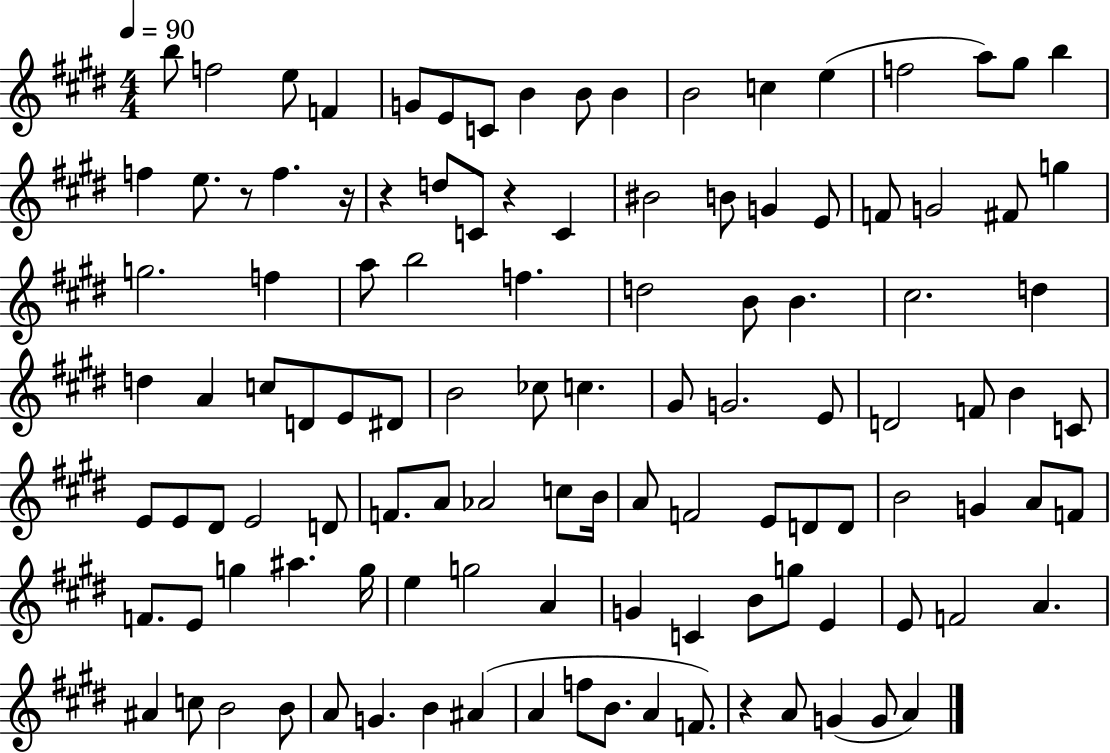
B5/e F5/h E5/e F4/q G4/e E4/e C4/e B4/q B4/e B4/q B4/h C5/q E5/q F5/h A5/e G#5/e B5/q F5/q E5/e. R/e F5/q. R/s R/q D5/e C4/e R/q C4/q B#4/h B4/e G4/q E4/e F4/e G4/h F#4/e G5/q G5/h. F5/q A5/e B5/h F5/q. D5/h B4/e B4/q. C#5/h. D5/q D5/q A4/q C5/e D4/e E4/e D#4/e B4/h Cb5/e C5/q. G#4/e G4/h. E4/e D4/h F4/e B4/q C4/e E4/e E4/e D#4/e E4/h D4/e F4/e. A4/e Ab4/h C5/e B4/s A4/e F4/h E4/e D4/e D4/e B4/h G4/q A4/e F4/e F4/e. E4/e G5/q A#5/q. G5/s E5/q G5/h A4/q G4/q C4/q B4/e G5/e E4/q E4/e F4/h A4/q. A#4/q C5/e B4/h B4/e A4/e G4/q. B4/q A#4/q A4/q F5/e B4/e. A4/q F4/e. R/q A4/e G4/q G4/e A4/q